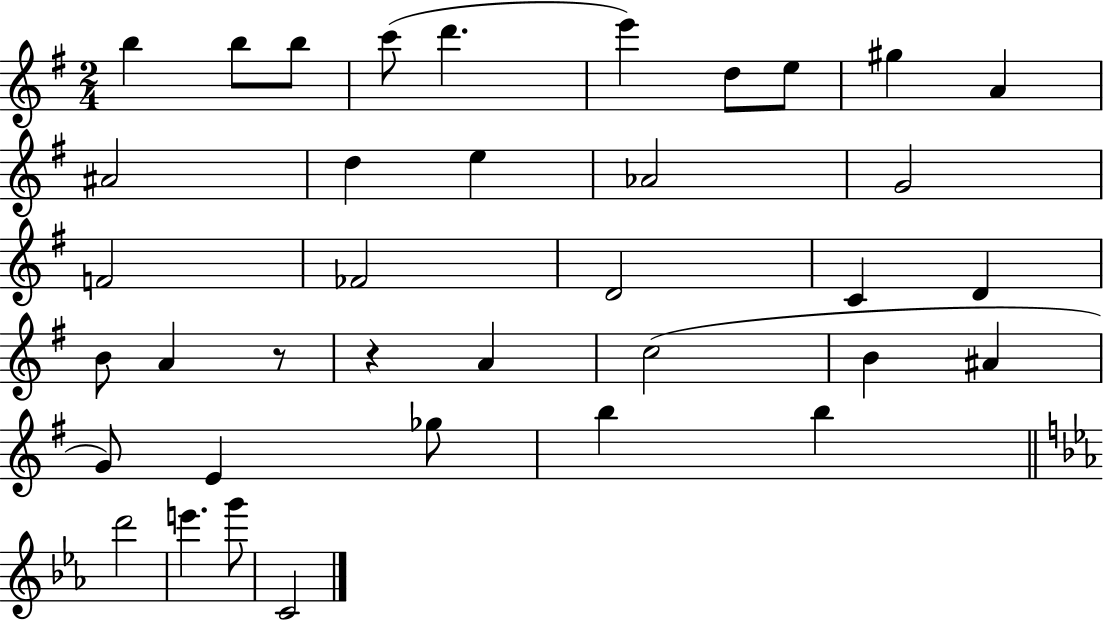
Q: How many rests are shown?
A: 2